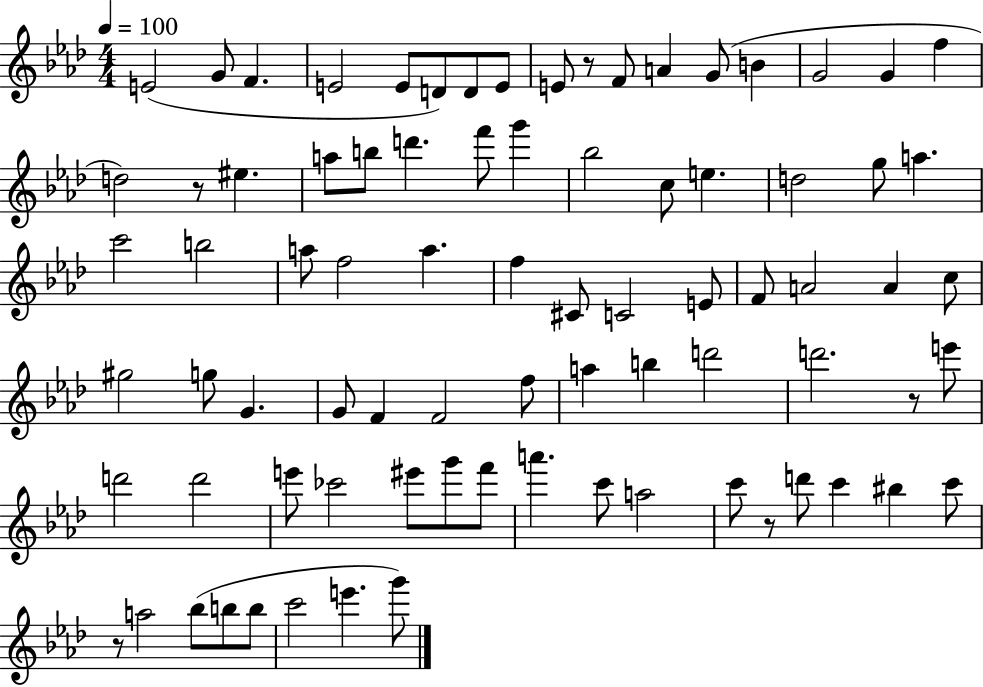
{
  \clef treble
  \numericTimeSignature
  \time 4/4
  \key aes \major
  \tempo 4 = 100
  e'2( g'8 f'4. | e'2 e'8 d'8) d'8 e'8 | e'8 r8 f'8 a'4 g'8( b'4 | g'2 g'4 f''4 | \break d''2) r8 eis''4. | a''8 b''8 d'''4. f'''8 g'''4 | bes''2 c''8 e''4. | d''2 g''8 a''4. | \break c'''2 b''2 | a''8 f''2 a''4. | f''4 cis'8 c'2 e'8 | f'8 a'2 a'4 c''8 | \break gis''2 g''8 g'4. | g'8 f'4 f'2 f''8 | a''4 b''4 d'''2 | d'''2. r8 e'''8 | \break d'''2 d'''2 | e'''8 ces'''2 eis'''8 g'''8 f'''8 | a'''4. c'''8 a''2 | c'''8 r8 d'''8 c'''4 bis''4 c'''8 | \break r8 a''2 bes''8( b''8 b''8 | c'''2 e'''4. g'''8) | \bar "|."
}